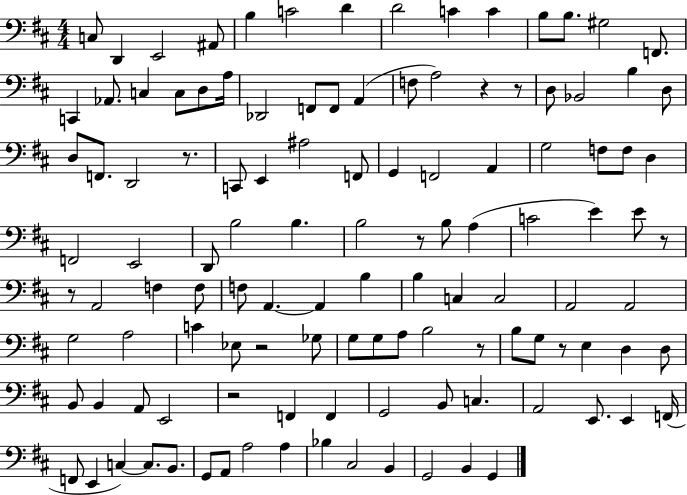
C3/e D2/q E2/h A#2/e B3/q C4/h D4/q D4/h C4/q C4/q B3/e B3/e. G#3/h F2/e. C2/q Ab2/e. C3/q C3/e D3/e A3/s Db2/h F2/e F2/e A2/q F3/e A3/h R/q R/e D3/e Bb2/h B3/q D3/e D3/e F2/e. D2/h R/e. C2/e E2/q A#3/h F2/e G2/q F2/h A2/q G3/h F3/e F3/e D3/q F2/h E2/h D2/e B3/h B3/q. B3/h R/e B3/e A3/q C4/h E4/q E4/e R/e R/e A2/h F3/q F3/e F3/e A2/q. A2/q B3/q B3/q C3/q C3/h A2/h A2/h G3/h A3/h C4/q Eb3/e R/h Gb3/e G3/e G3/e A3/e B3/h R/e B3/e G3/e R/e E3/q D3/q D3/e B2/e B2/q A2/e E2/h R/h F2/q F2/q G2/h B2/e C3/q. A2/h E2/e. E2/q F2/s F2/e E2/q C3/q C3/e. B2/e. G2/e A2/e A3/h A3/q Bb3/q C#3/h B2/q G2/h B2/q G2/q